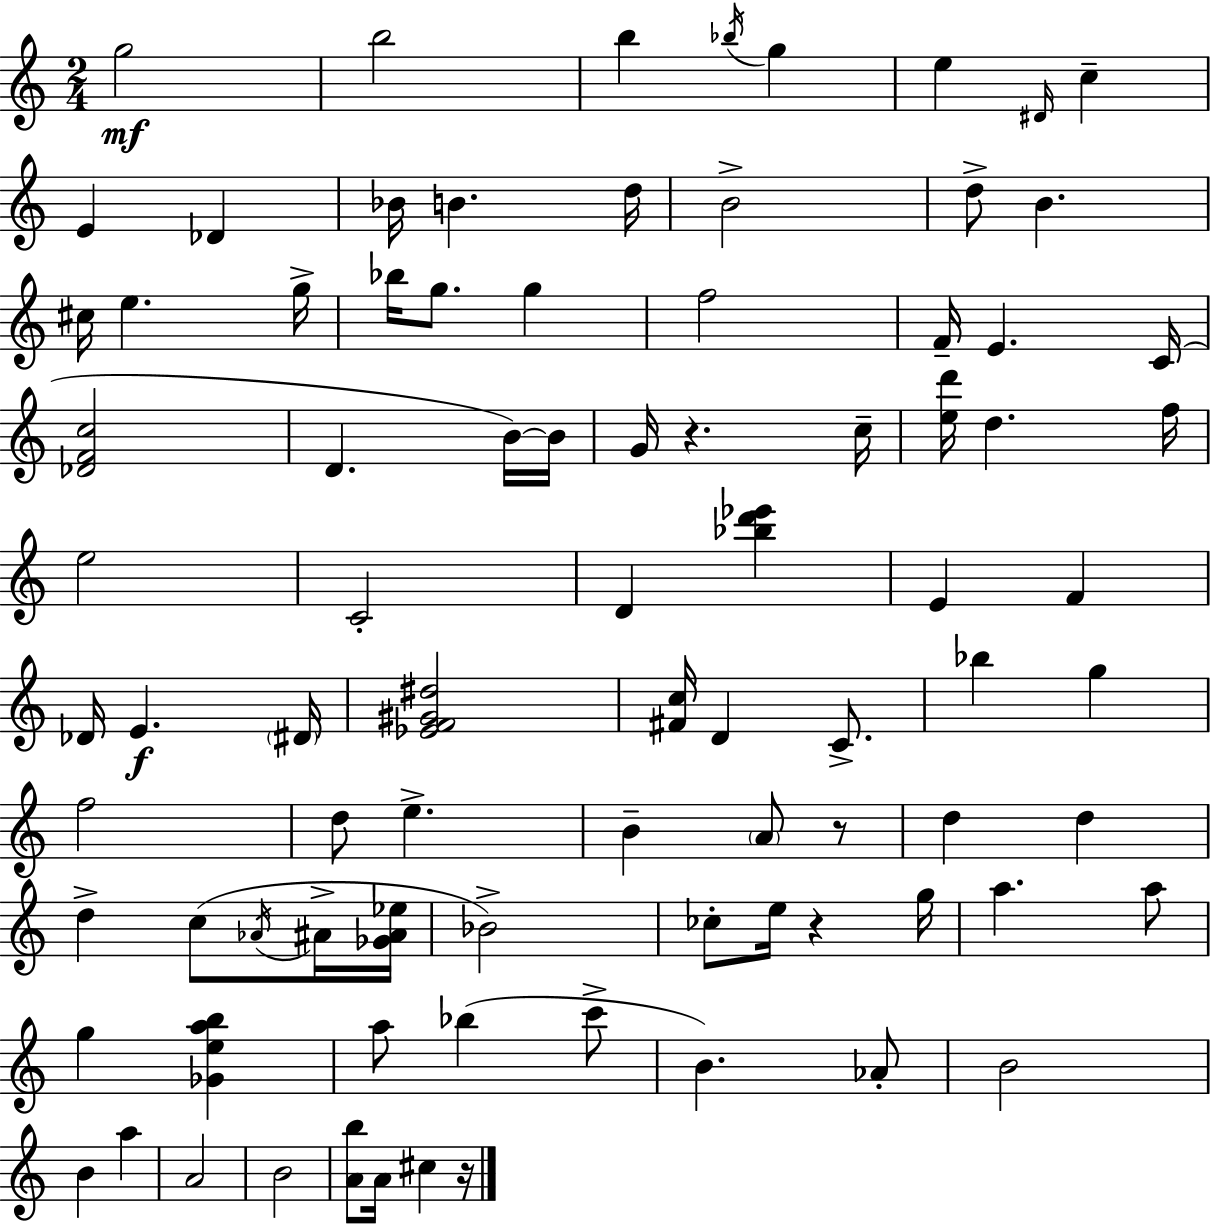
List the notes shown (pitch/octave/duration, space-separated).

G5/h B5/h B5/q {Bb5/s} G5/q E5/q {D#4/s} C5/q E4/q Db4/q Bb4/s B4/q. D5/s B4/h D5/e B4/q. C#5/s E5/q. G5/s Bb5/s G5/e. G5/q F5/h F4/s E4/q. C4/s [Db4,F4,C5]/h D4/q. B4/s B4/s G4/s R/q. C5/s [E5,D6]/s D5/q. F5/s E5/h C4/h D4/q [Bb5,D6,Eb6]/q E4/q F4/q Db4/s E4/q. D#4/s [Eb4,F4,G#4,D#5]/h [F#4,C5]/s D4/q C4/e. Bb5/q G5/q F5/h D5/e E5/q. B4/q A4/e R/e D5/q D5/q D5/q C5/e {Ab4/s} A#4/s [Gb4,A#4,Eb5]/s Bb4/h Cb5/e E5/s R/q G5/s A5/q. A5/e G5/q [Gb4,E5,A5,B5]/q A5/e Bb5/q C6/e B4/q. Ab4/e B4/h B4/q A5/q A4/h B4/h [A4,B5]/e A4/s C#5/q R/s